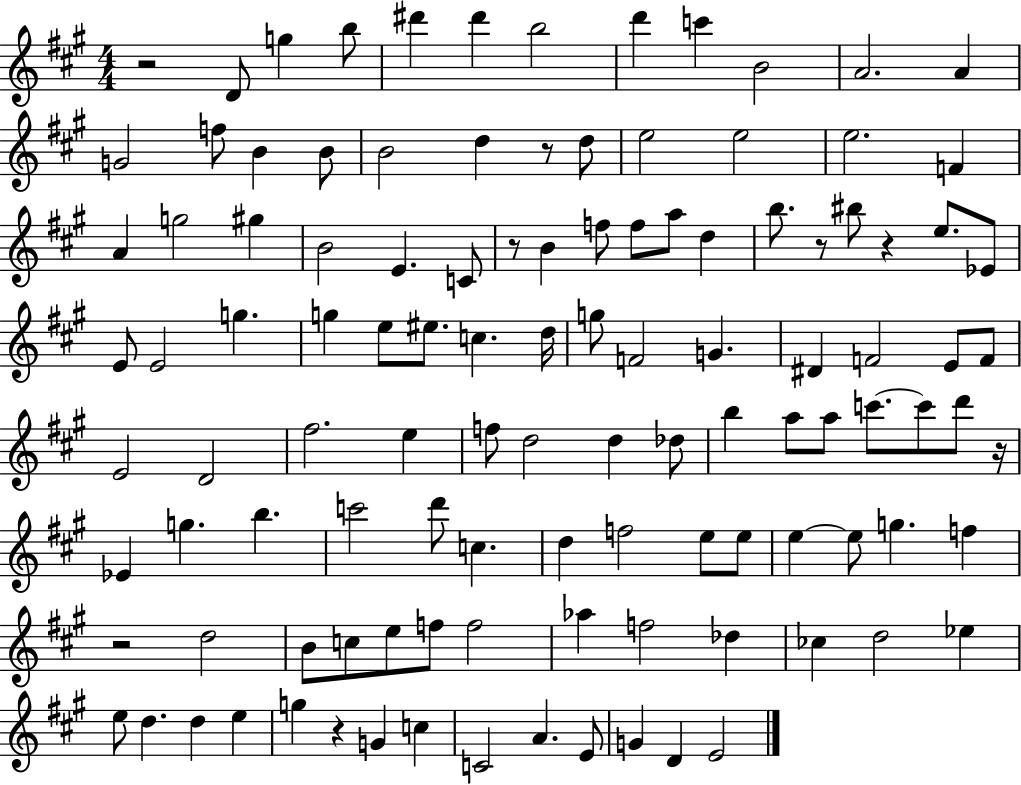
{
  \clef treble
  \numericTimeSignature
  \time 4/4
  \key a \major
  r2 d'8 g''4 b''8 | dis'''4 dis'''4 b''2 | d'''4 c'''4 b'2 | a'2. a'4 | \break g'2 f''8 b'4 b'8 | b'2 d''4 r8 d''8 | e''2 e''2 | e''2. f'4 | \break a'4 g''2 gis''4 | b'2 e'4. c'8 | r8 b'4 f''8 f''8 a''8 d''4 | b''8. r8 bis''8 r4 e''8. ees'8 | \break e'8 e'2 g''4. | g''4 e''8 eis''8. c''4. d''16 | g''8 f'2 g'4. | dis'4 f'2 e'8 f'8 | \break e'2 d'2 | fis''2. e''4 | f''8 d''2 d''4 des''8 | b''4 a''8 a''8 c'''8.~ c'''8 d'''8 r16 | \break ees'4 g''4. b''4. | c'''2 d'''8 c''4. | d''4 f''2 e''8 e''8 | e''4~ e''8 g''4. f''4 | \break r2 d''2 | b'8 c''8 e''8 f''8 f''2 | aes''4 f''2 des''4 | ces''4 d''2 ees''4 | \break e''8 d''4. d''4 e''4 | g''4 r4 g'4 c''4 | c'2 a'4. e'8 | g'4 d'4 e'2 | \break \bar "|."
}